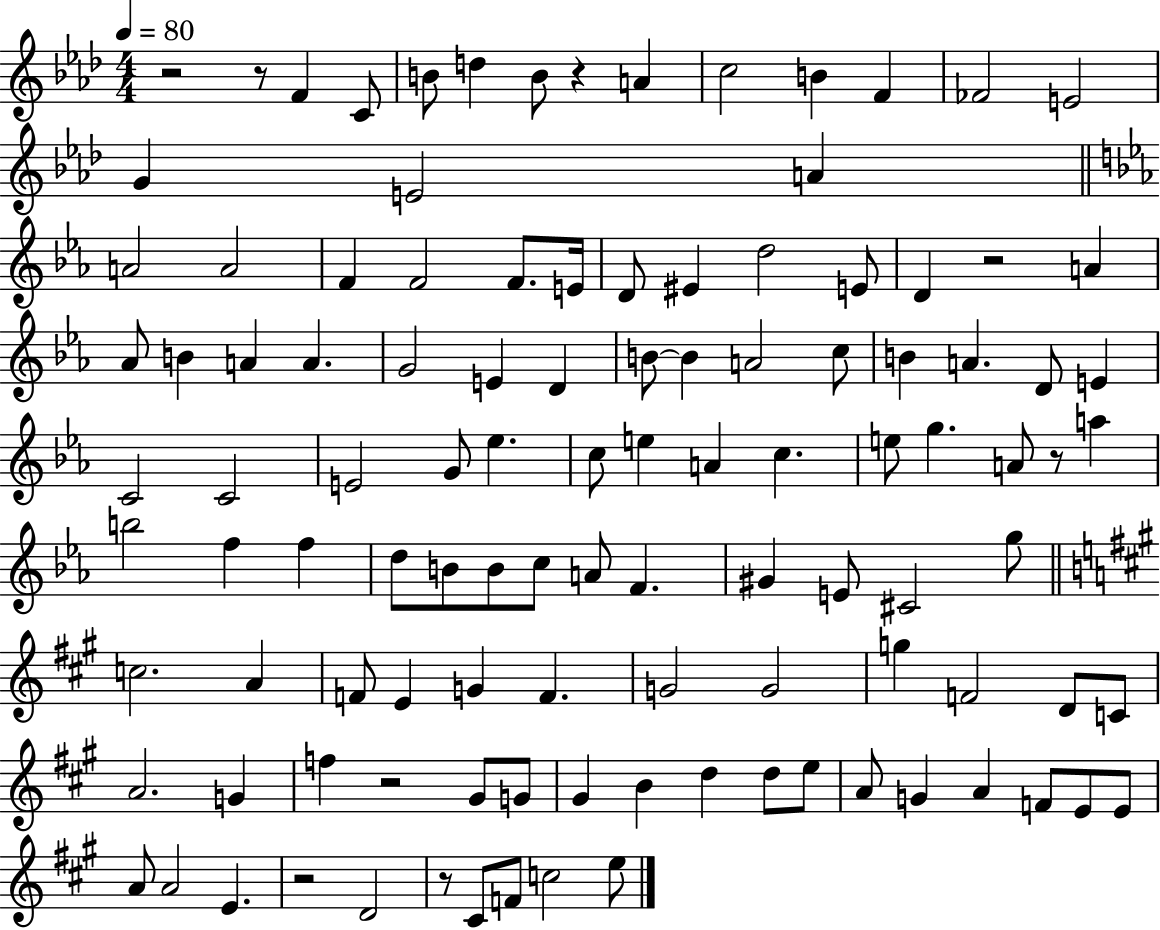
{
  \clef treble
  \numericTimeSignature
  \time 4/4
  \key aes \major
  \tempo 4 = 80
  r2 r8 f'4 c'8 | b'8 d''4 b'8 r4 a'4 | c''2 b'4 f'4 | fes'2 e'2 | \break g'4 e'2 a'4 | \bar "||" \break \key ees \major a'2 a'2 | f'4 f'2 f'8. e'16 | d'8 eis'4 d''2 e'8 | d'4 r2 a'4 | \break aes'8 b'4 a'4 a'4. | g'2 e'4 d'4 | b'8~ b'4 a'2 c''8 | b'4 a'4. d'8 e'4 | \break c'2 c'2 | e'2 g'8 ees''4. | c''8 e''4 a'4 c''4. | e''8 g''4. a'8 r8 a''4 | \break b''2 f''4 f''4 | d''8 b'8 b'8 c''8 a'8 f'4. | gis'4 e'8 cis'2 g''8 | \bar "||" \break \key a \major c''2. a'4 | f'8 e'4 g'4 f'4. | g'2 g'2 | g''4 f'2 d'8 c'8 | \break a'2. g'4 | f''4 r2 gis'8 g'8 | gis'4 b'4 d''4 d''8 e''8 | a'8 g'4 a'4 f'8 e'8 e'8 | \break a'8 a'2 e'4. | r2 d'2 | r8 cis'8 f'8 c''2 e''8 | \bar "|."
}